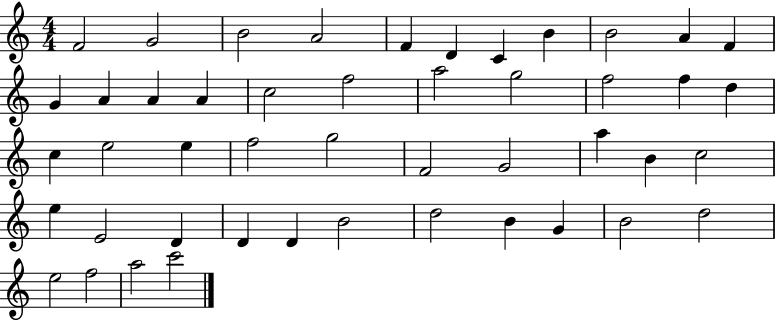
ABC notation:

X:1
T:
M:4/4
L:1/8
K:C
F4 G4 | B4 A4 | F2 D2 C2 B2 | B4 A2 F2 |
G2 A2 A2 A2 | c4 f4 | a4 g4 | f4 f2 d2 |
c2 e4 e2 | f4 g4 | F4 G4 | a2 B2 c4 |
e2 E4 D2 | D2 D2 B4 | d4 B2 G2 | B4 d4 |
e4 f4 | a4 c'4 |]